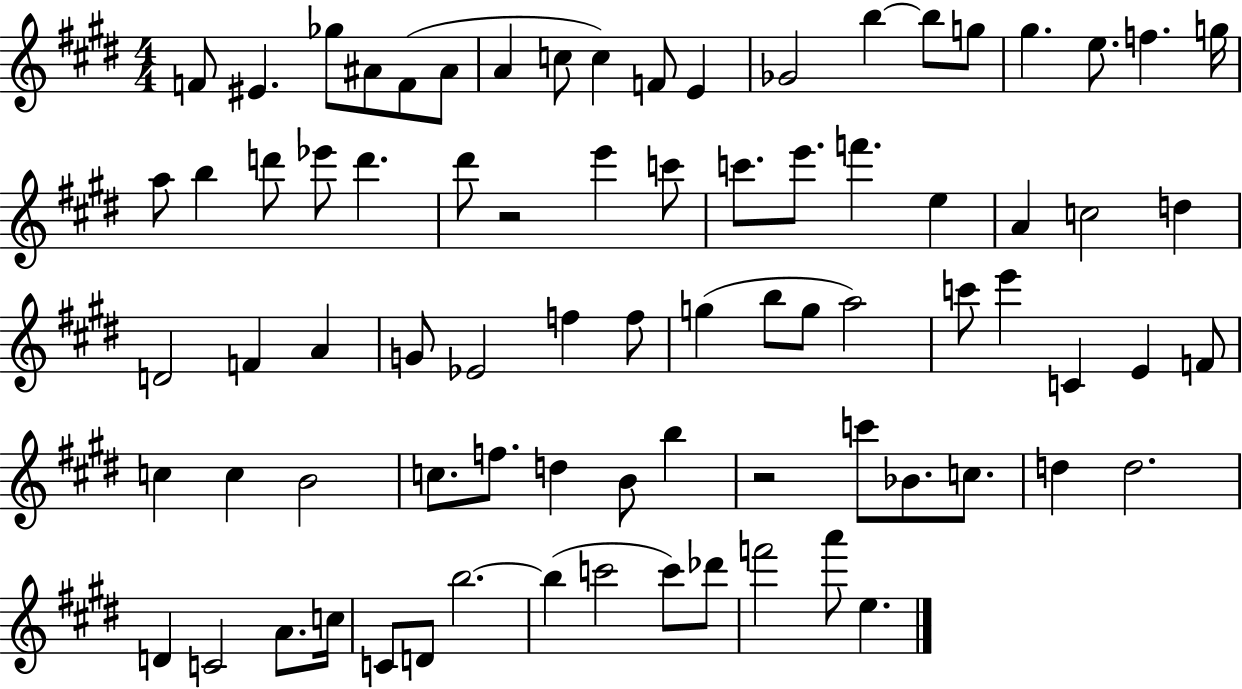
{
  \clef treble
  \numericTimeSignature
  \time 4/4
  \key e \major
  f'8 eis'4. ges''8 ais'8 f'8( ais'8 | a'4 c''8 c''4) f'8 e'4 | ges'2 b''4~ b''8 g''8 | gis''4. e''8. f''4. g''16 | \break a''8 b''4 d'''8 ees'''8 d'''4. | dis'''8 r2 e'''4 c'''8 | c'''8. e'''8. f'''4. e''4 | a'4 c''2 d''4 | \break d'2 f'4 a'4 | g'8 ees'2 f''4 f''8 | g''4( b''8 g''8 a''2) | c'''8 e'''4 c'4 e'4 f'8 | \break c''4 c''4 b'2 | c''8. f''8. d''4 b'8 b''4 | r2 c'''8 bes'8. c''8. | d''4 d''2. | \break d'4 c'2 a'8. c''16 | c'8 d'8 b''2.~ | b''4( c'''2 c'''8) des'''8 | f'''2 a'''8 e''4. | \break \bar "|."
}